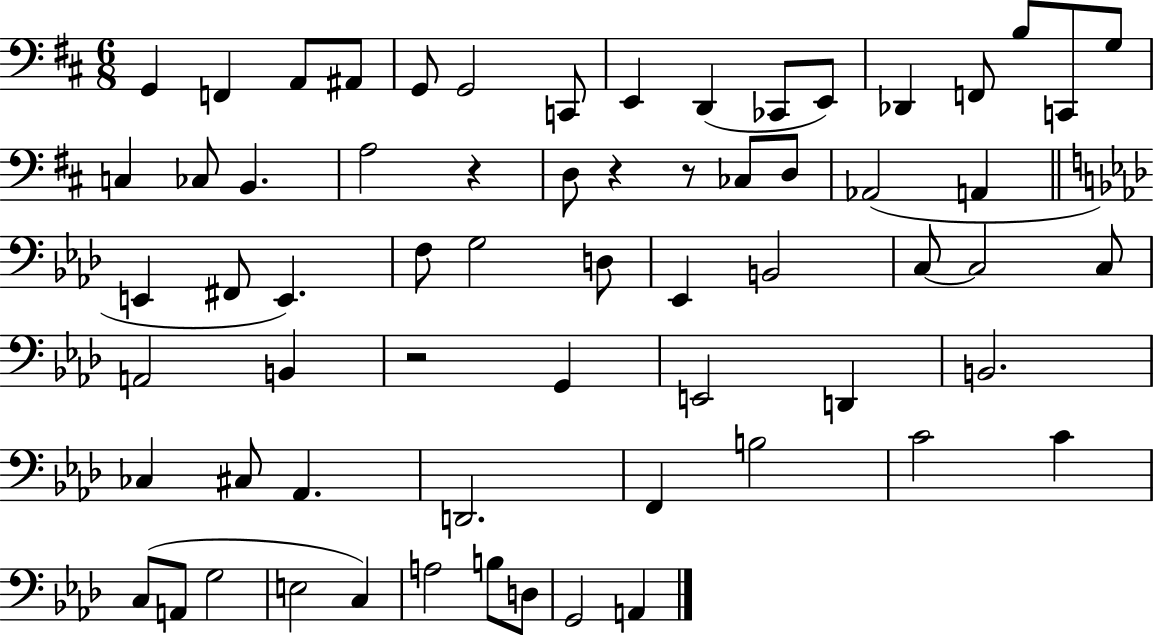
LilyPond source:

{
  \clef bass
  \numericTimeSignature
  \time 6/8
  \key d \major
  g,4 f,4 a,8 ais,8 | g,8 g,2 c,8 | e,4 d,4( ces,8 e,8) | des,4 f,8 b8 c,8 g8 | \break c4 ces8 b,4. | a2 r4 | d8 r4 r8 ces8 d8 | aes,2( a,4 | \break \bar "||" \break \key f \minor e,4 fis,8 e,4.) | f8 g2 d8 | ees,4 b,2 | c8~ c2 c8 | \break a,2 b,4 | r2 g,4 | e,2 d,4 | b,2. | \break ces4 cis8 aes,4. | d,2. | f,4 b2 | c'2 c'4 | \break c8( a,8 g2 | e2 c4) | a2 b8 d8 | g,2 a,4 | \break \bar "|."
}